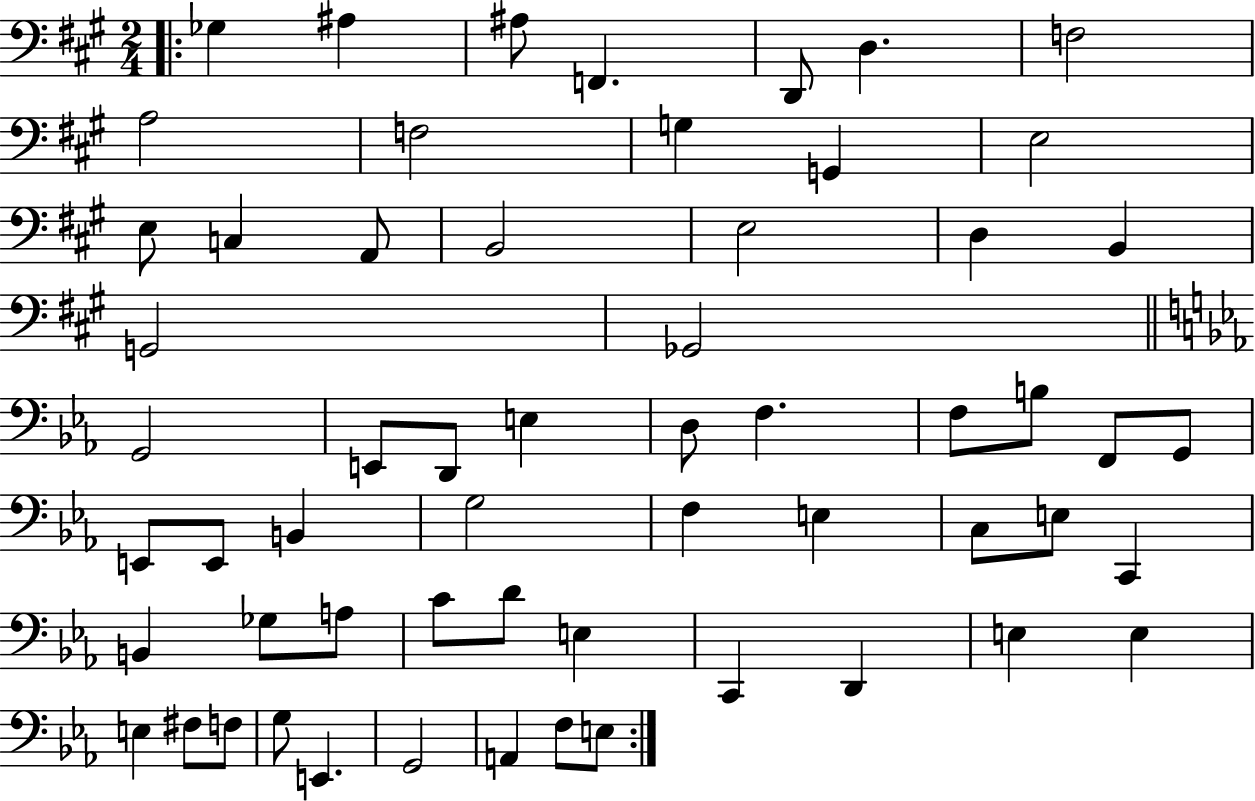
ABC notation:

X:1
T:
M:2/4
L:1/8
K:A clef=bass
|: _G,2 ^A,2 | ^A, =F,,3 | D,, D,3 | =F,4 |
A,4 | =F,4 | =G,2 =G,,2 | E,4 |
E, =C,2 A,, | B,,4 | E,4 | D,2 B,,2 |
=G,,4 | _G,,4 ||
K:Eb clef=bass
G,,4 | =E,, D,, =E,2 | D, F,3 | F, =B, F,, G,, |
=E,, =E,, =B,,2 | G,4 | F,2 =E,2 | C, =E, C,,2 |
=B,,2 _G, =A, | C D =E,2 | C,,2 D,,2 | =E,2 =E,2 |
=E,2 ^F, =F, | G, =E,,3 | G,,4 | =A,,2 F, =E, :|